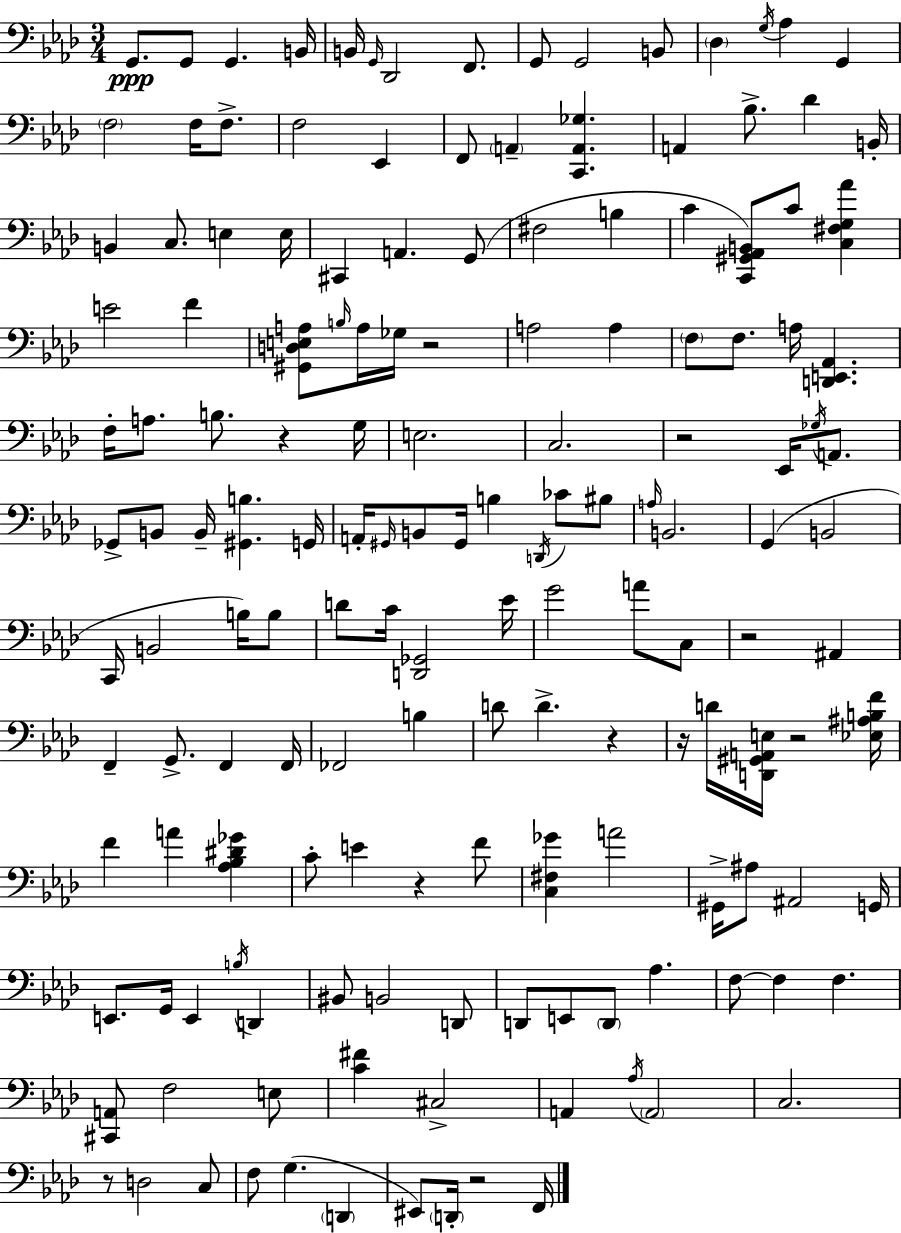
X:1
T:
M:3/4
L:1/8
K:Ab clef=bass
!ppp!G,,3/2 G,, G,,3 =B,,/2 | =B,,/2 {G,,/2} D,,4 F,,3/2 | G,, G,,4 =B,, | D,2 {/G,/2} A,2 G,,2 |
F,4 F,/2 !accent!F,3/2 | F,4 E,,2 | F,, !tenuto!=A,,2 [C,,=A,,_G,]3 | =A,,2 !accent!B,3/2 D2 .=B,,/2 |
=B,,2 C,3/2 =E,2 =E,/2 | ^C,,2 =A,,3 (G,, | ^F,4 =B,2 | C2 [C,,^G,,A,,=B,,]) C [C,^F,=G,A]2 |
=E4 F2 | [^G,,=D,=E,=A,] {=B,/2} =A,/2 _G,/2 z4 | =A,4 =A,2 | F, F,3/2 =A,/2 [=D,,=E,,_A,,]3 |
.F,/2 =A,3/2 =B,3/2 z2 G,/2 | =E,6 | C,6 | z4 E,,/2 {/_G,/2} =A,,3/2 |
!accent!_G,, =B,, !tenuto!=B,,/2 [^G,,=B,]3 =G,,/2 | .=A,,/2 {^G,,/2} =B,, ^G,,/2 =B,2 {/=D,,/2} _C ^B, | {=A,/2} =B,,6 | (G,,2 =B,,4 |
C,,/2 =B,,4 =B,/2) =B, | =D C/2 [=D,,_G,,]4 E/2 | G4 =A C, | z4 ^A,,2 |
!tenuto!F,,2 !accent!G,,3/2 F,,2 F,,/2 | _F,,4 =B,2 | =D !accent!=D3 z2 | z/2 =D/2 [=D,,^G,,=A,,=E,]/2 z4 [_E,^A,=B,F]/2 |
F2 =A2 [_A,B,^D_G]2 | .C =E2 z2 F | [C,^F,_G]2 =A4 | !accent!^G,,/2 ^A, ^A,,4 =G,,/2 |
=E,,3/2 G,,/2 =E,,2 {/=B,/2} =D,,2 | ^B,, =B,,4 =D,, | =D,, =E,, =D,, A,3 | F,- F,2 F,3 |
[^C,,=A,,] F,4 =E, | [C^F]2 !accent!^C,4 | =A,,2 {/_A,/2} =A,,4 | C,6 |
z =D,4 C, | F, (G,3 =D,,2 | ^E,,) .=D,,/2 z4 F,,/2 |]